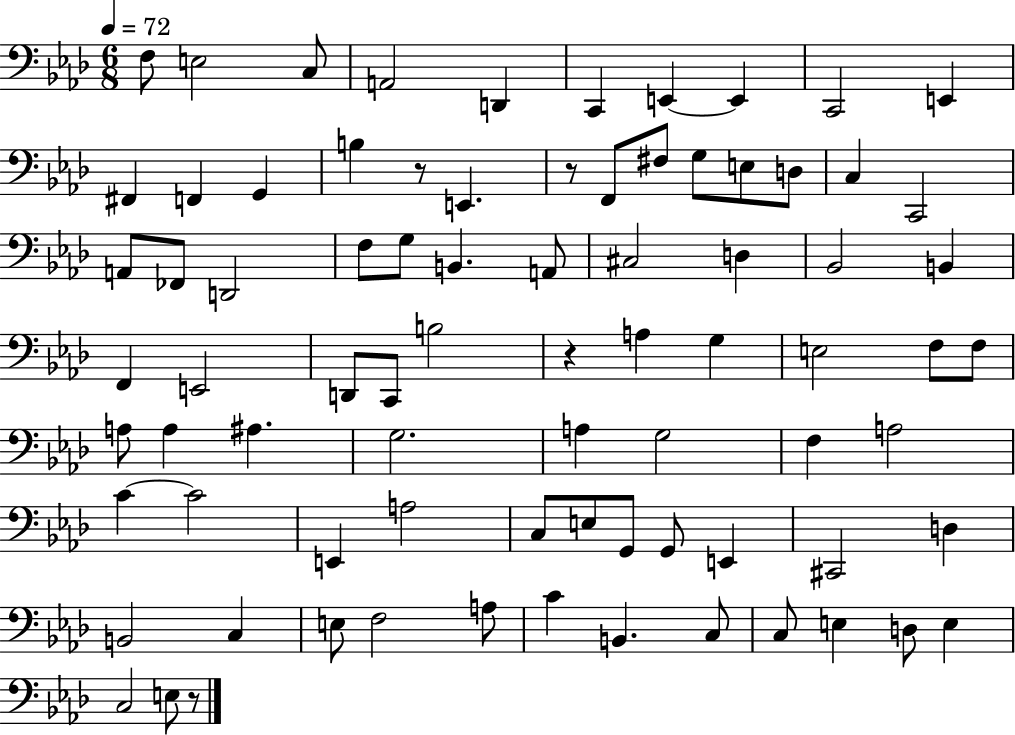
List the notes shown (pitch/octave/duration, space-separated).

F3/e E3/h C3/e A2/h D2/q C2/q E2/q E2/q C2/h E2/q F#2/q F2/q G2/q B3/q R/e E2/q. R/e F2/e F#3/e G3/e E3/e D3/e C3/q C2/h A2/e Fb2/e D2/h F3/e G3/e B2/q. A2/e C#3/h D3/q Bb2/h B2/q F2/q E2/h D2/e C2/e B3/h R/q A3/q G3/q E3/h F3/e F3/e A3/e A3/q A#3/q. G3/h. A3/q G3/h F3/q A3/h C4/q C4/h E2/q A3/h C3/e E3/e G2/e G2/e E2/q C#2/h D3/q B2/h C3/q E3/e F3/h A3/e C4/q B2/q. C3/e C3/e E3/q D3/e E3/q C3/h E3/e R/e